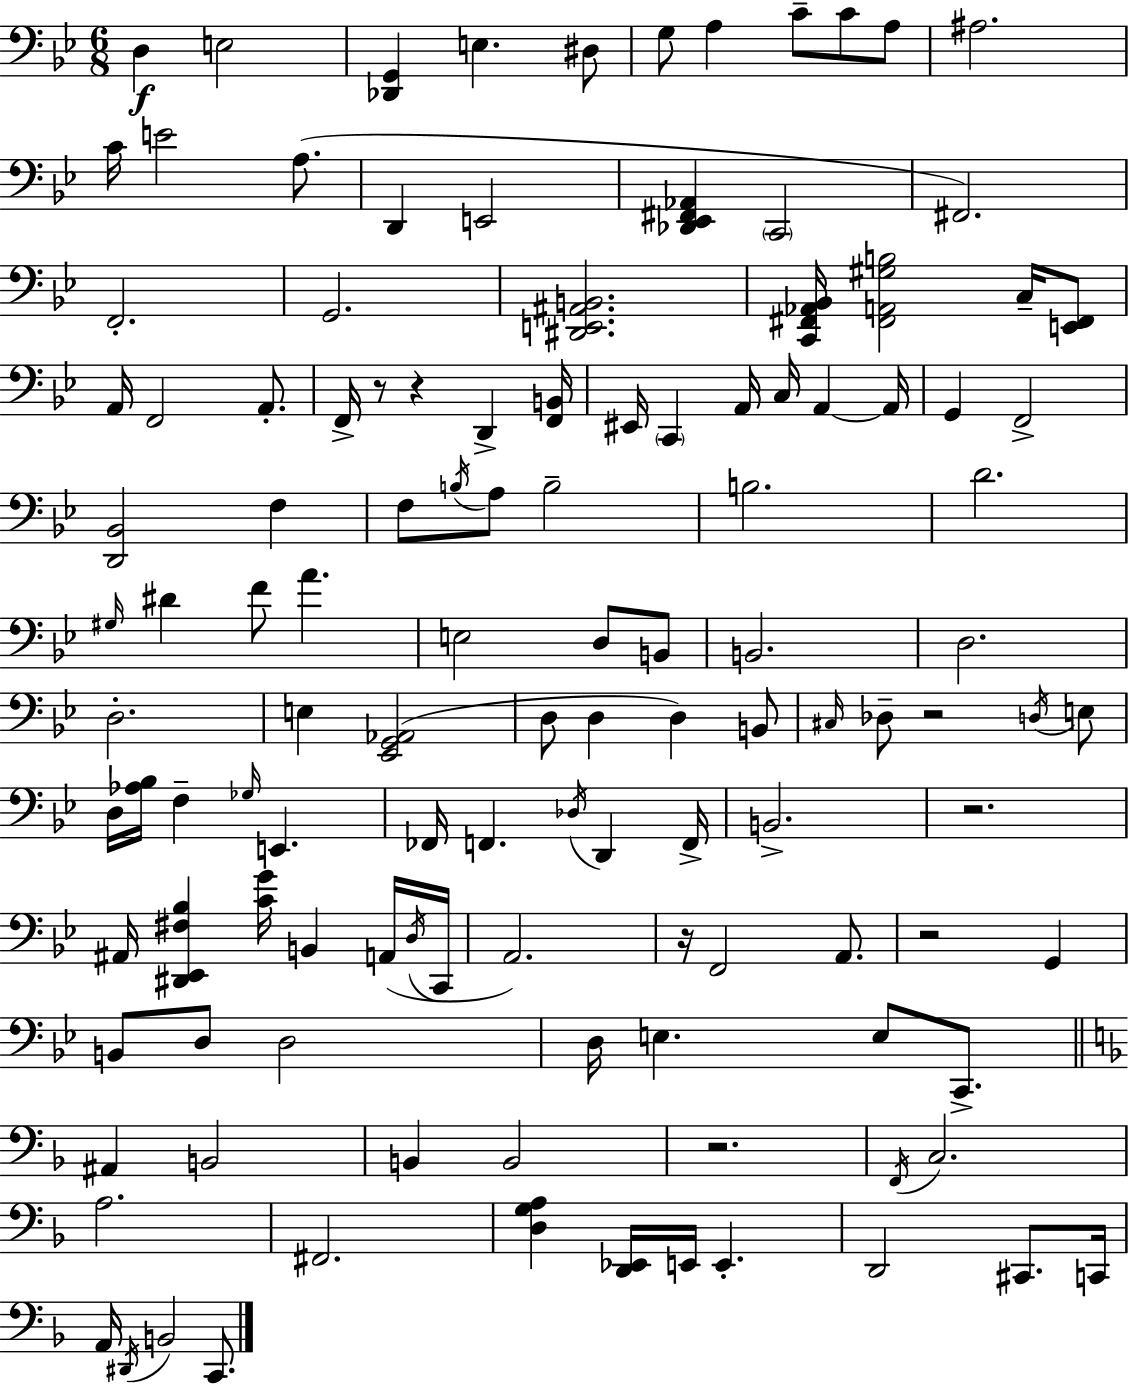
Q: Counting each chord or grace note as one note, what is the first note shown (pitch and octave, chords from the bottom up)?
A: D3